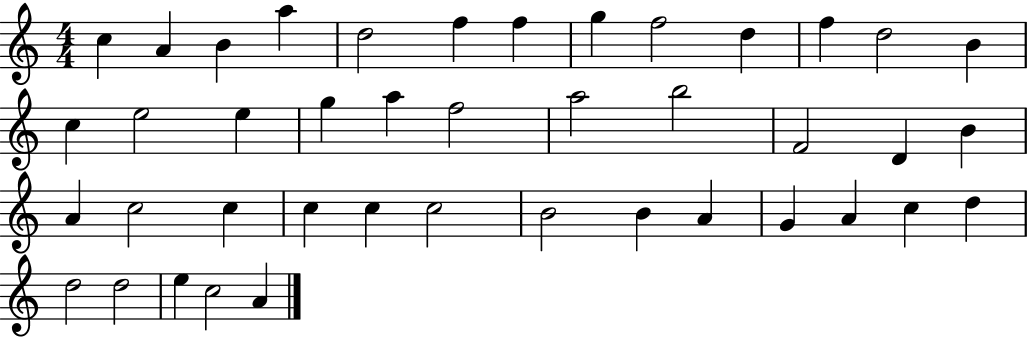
C5/q A4/q B4/q A5/q D5/h F5/q F5/q G5/q F5/h D5/q F5/q D5/h B4/q C5/q E5/h E5/q G5/q A5/q F5/h A5/h B5/h F4/h D4/q B4/q A4/q C5/h C5/q C5/q C5/q C5/h B4/h B4/q A4/q G4/q A4/q C5/q D5/q D5/h D5/h E5/q C5/h A4/q